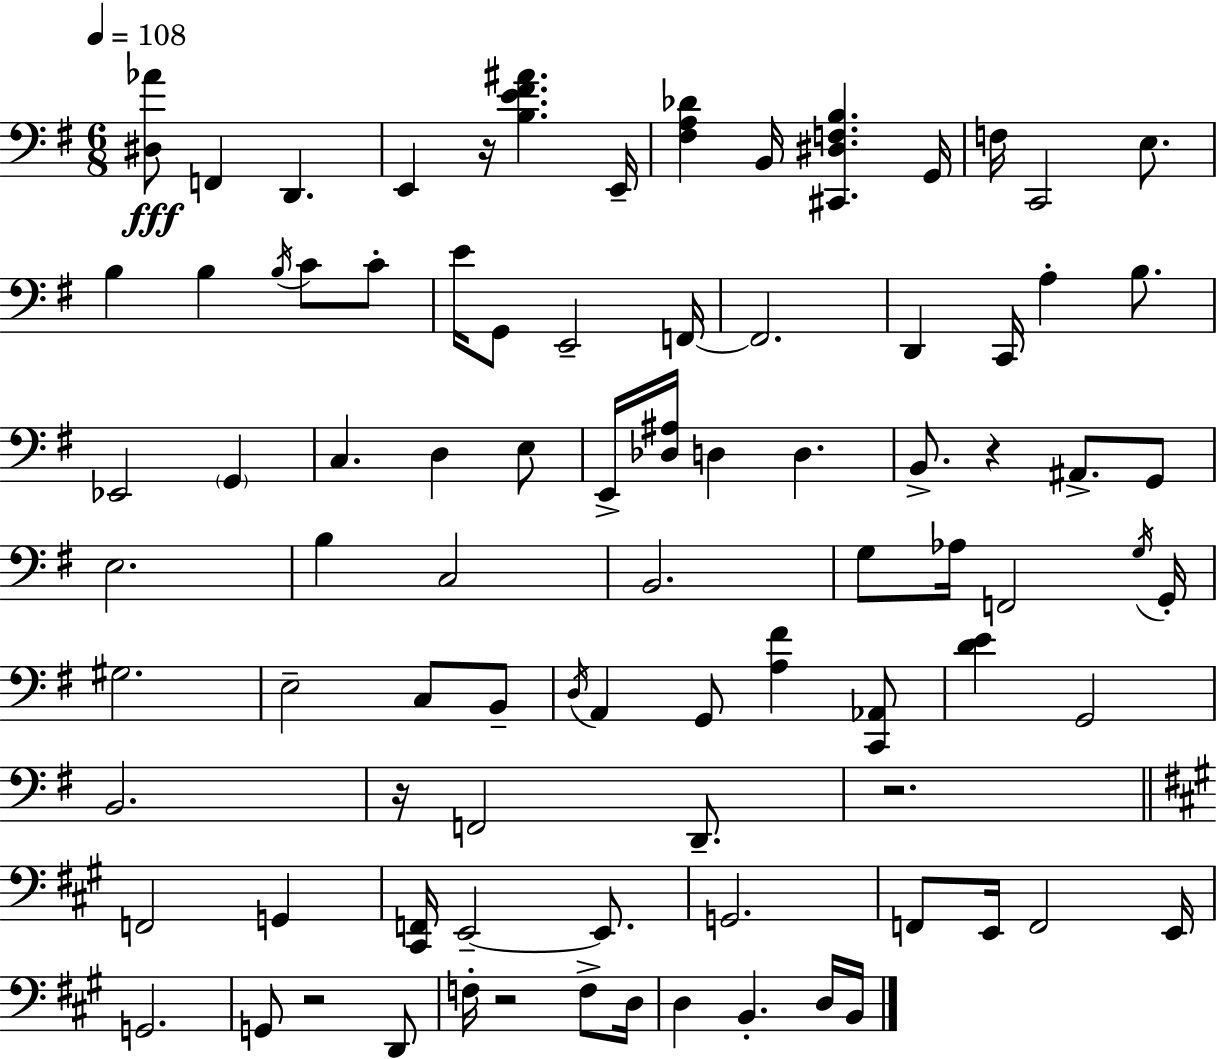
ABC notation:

X:1
T:
M:6/8
L:1/8
Q:1/4=108
K:Em clef=bass
!fff![^D,_A] =F,,2 =D,,3 | E,,2 z/2 [B,EF^A]3 !tenuto!E,,/2 | [F,A,_D]2 B,,/2 [^C,,^D,=F,B,]3 G,,/2 | =F,/2 C,,4 E,3/2 |
B,2 B,2 {/B,/2} C .C | E/2 G,, !tenuto!E,,4 =F,,/2- | =F,,6 | D,,2 C,,/2 .A,2 B,3/2 |
_E,,4 G,,2 | C,3 D,2 E, | !accent!E,,/2 [_D,^A,]/2 =D,2 =D,3 | !accent!B,,3/2 z2 !accent!^A,,3/2 G,, |
E,6 | B,2 C,4 | B,,6 | G, _A,/2 =F,,4 {/G,/2} .G,,/2 |
^G,6 | !tenuto!E,4 C, !tenuto!B,, | {/D,/2} A,,2 G,, [A,F]2 [C,,_A,,] | [DE]2 G,,4 |
B,,6 | z/2 =F,,4 !tenuto!D,,3/2 | z6 ||
K:A clef=bass
=F,,4 =G,,2 | [C,,=F,,]/2 !tenuto!E,,4- E,,3/2 | =G,,6 | =F,, E,,/2 =F,,4 E,,/2 |
=G,,6 | =G,, z4 D,, | .=F,/2 z4 !accent!=F, D,/2 | D,2 .B,,3 D,/2 B,,/2 |]